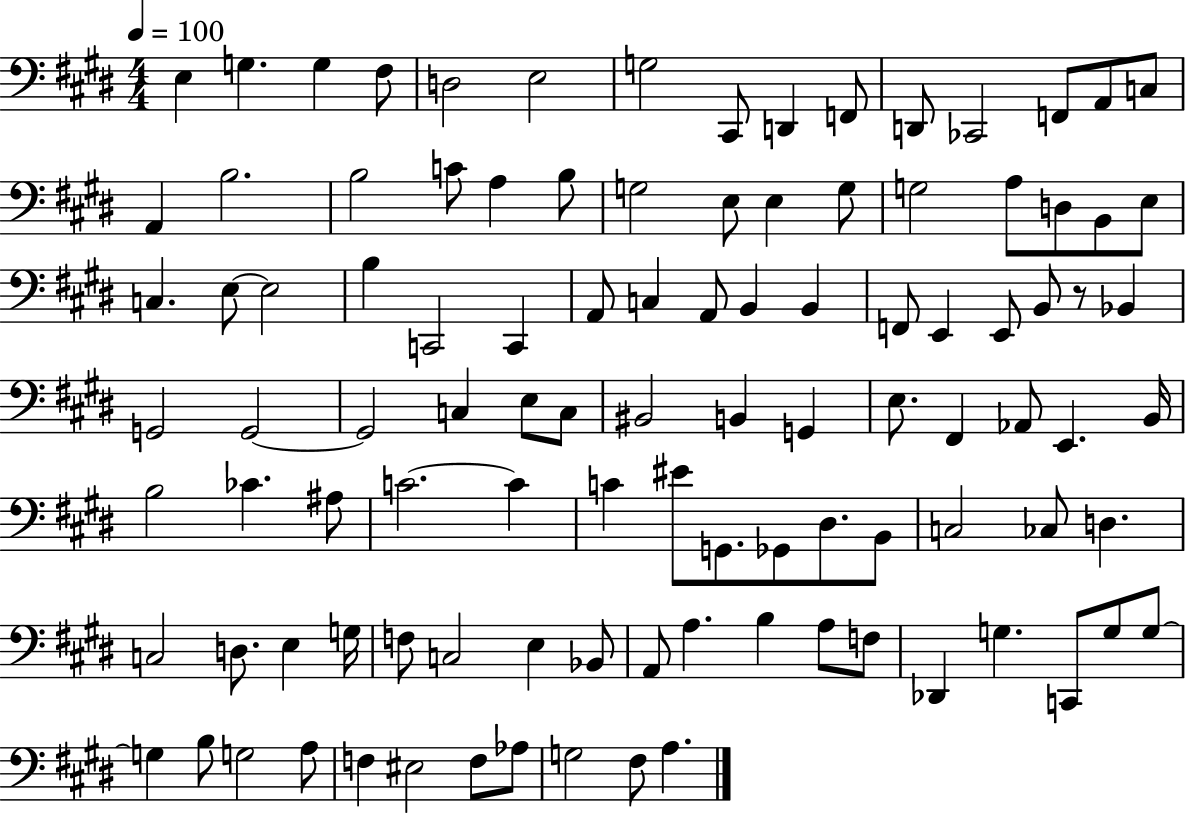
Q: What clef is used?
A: bass